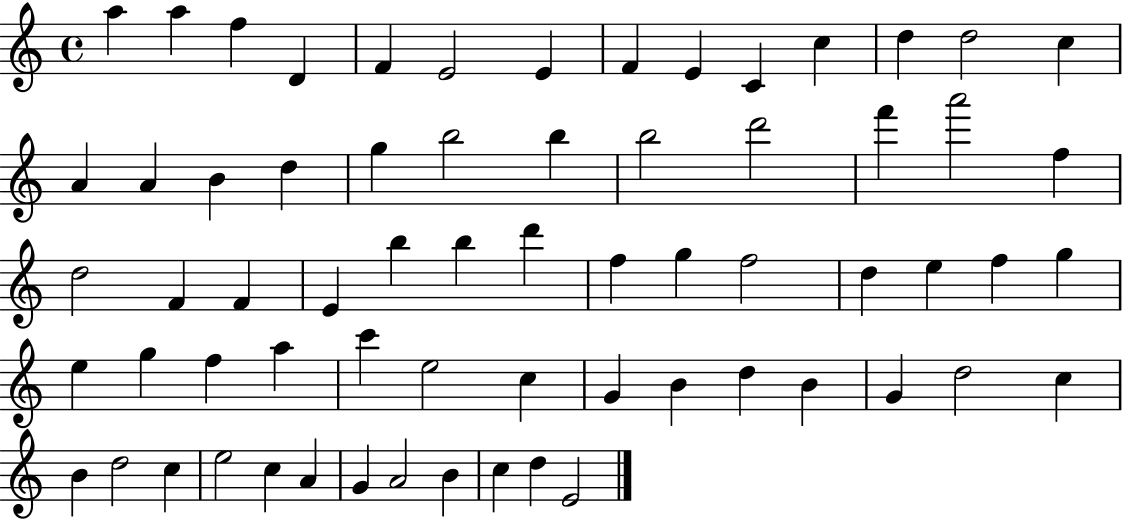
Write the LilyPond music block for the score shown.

{
  \clef treble
  \time 4/4
  \defaultTimeSignature
  \key c \major
  a''4 a''4 f''4 d'4 | f'4 e'2 e'4 | f'4 e'4 c'4 c''4 | d''4 d''2 c''4 | \break a'4 a'4 b'4 d''4 | g''4 b''2 b''4 | b''2 d'''2 | f'''4 a'''2 f''4 | \break d''2 f'4 f'4 | e'4 b''4 b''4 d'''4 | f''4 g''4 f''2 | d''4 e''4 f''4 g''4 | \break e''4 g''4 f''4 a''4 | c'''4 e''2 c''4 | g'4 b'4 d''4 b'4 | g'4 d''2 c''4 | \break b'4 d''2 c''4 | e''2 c''4 a'4 | g'4 a'2 b'4 | c''4 d''4 e'2 | \break \bar "|."
}